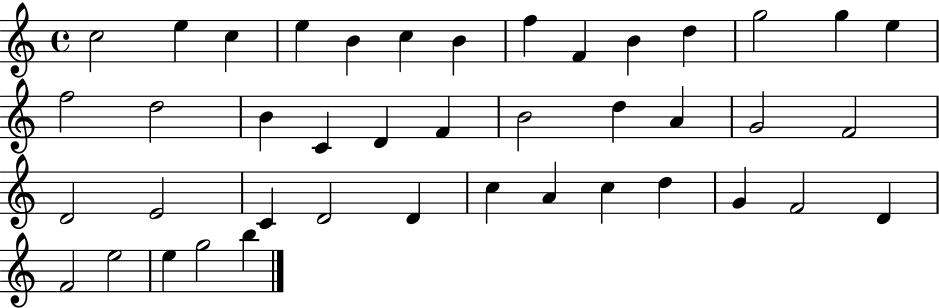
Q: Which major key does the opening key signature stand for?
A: C major